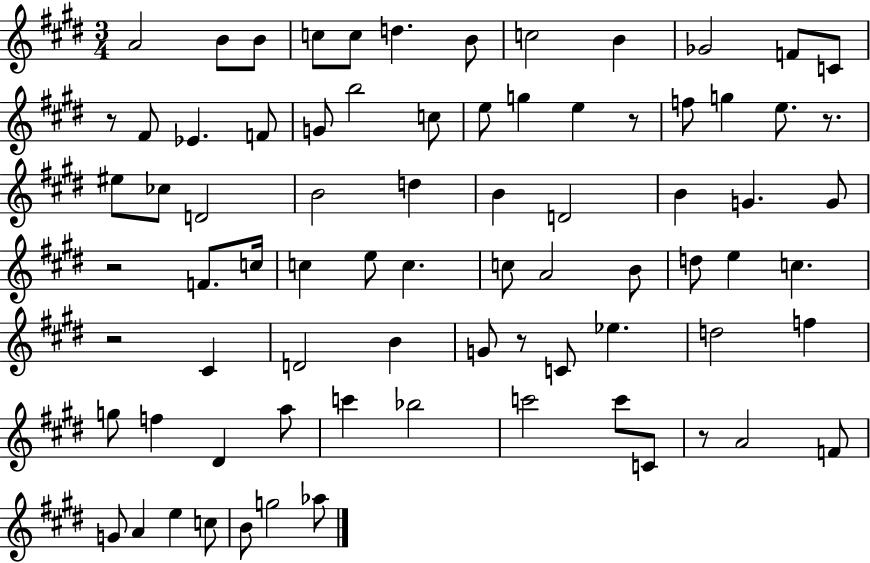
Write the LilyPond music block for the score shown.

{
  \clef treble
  \numericTimeSignature
  \time 3/4
  \key e \major
  a'2 b'8 b'8 | c''8 c''8 d''4. b'8 | c''2 b'4 | ges'2 f'8 c'8 | \break r8 fis'8 ees'4. f'8 | g'8 b''2 c''8 | e''8 g''4 e''4 r8 | f''8 g''4 e''8. r8. | \break eis''8 ces''8 d'2 | b'2 d''4 | b'4 d'2 | b'4 g'4. g'8 | \break r2 f'8. c''16 | c''4 e''8 c''4. | c''8 a'2 b'8 | d''8 e''4 c''4. | \break r2 cis'4 | d'2 b'4 | g'8 r8 c'8 ees''4. | d''2 f''4 | \break g''8 f''4 dis'4 a''8 | c'''4 bes''2 | c'''2 c'''8 c'8 | r8 a'2 f'8 | \break g'8 a'4 e''4 c''8 | b'8 g''2 aes''8 | \bar "|."
}